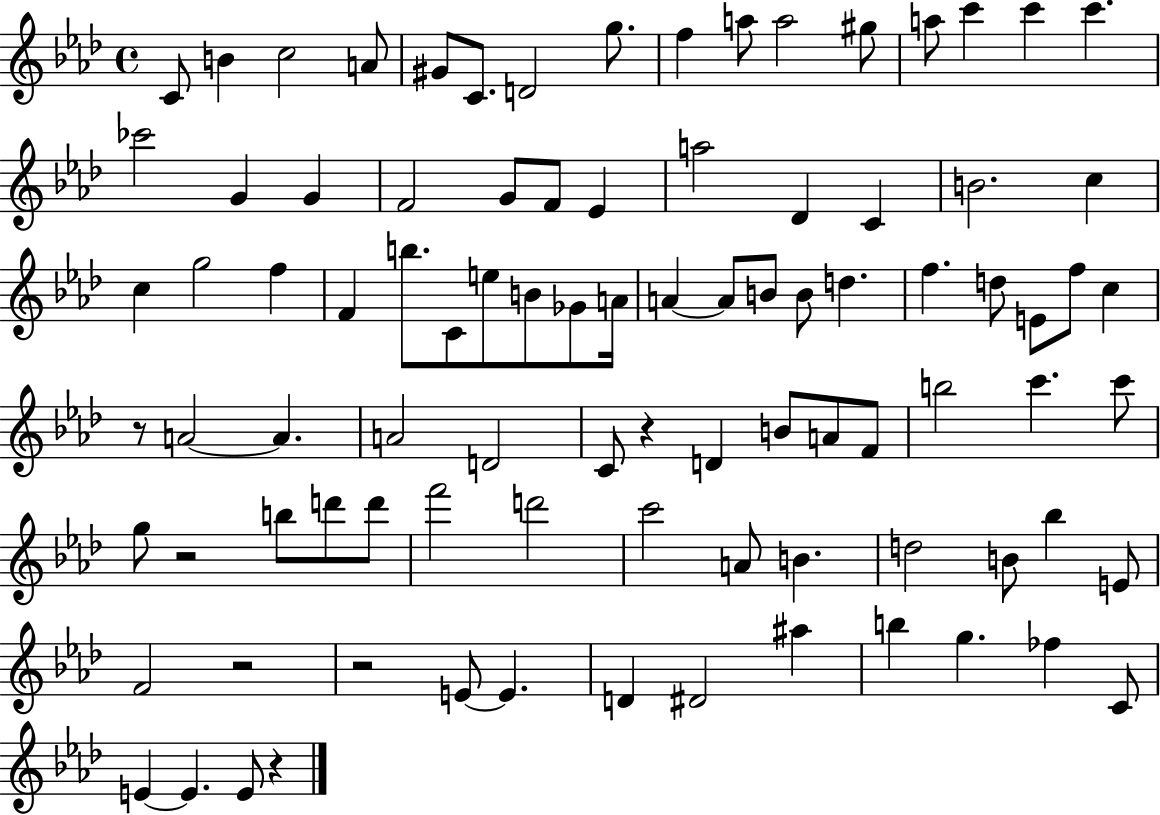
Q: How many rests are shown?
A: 6